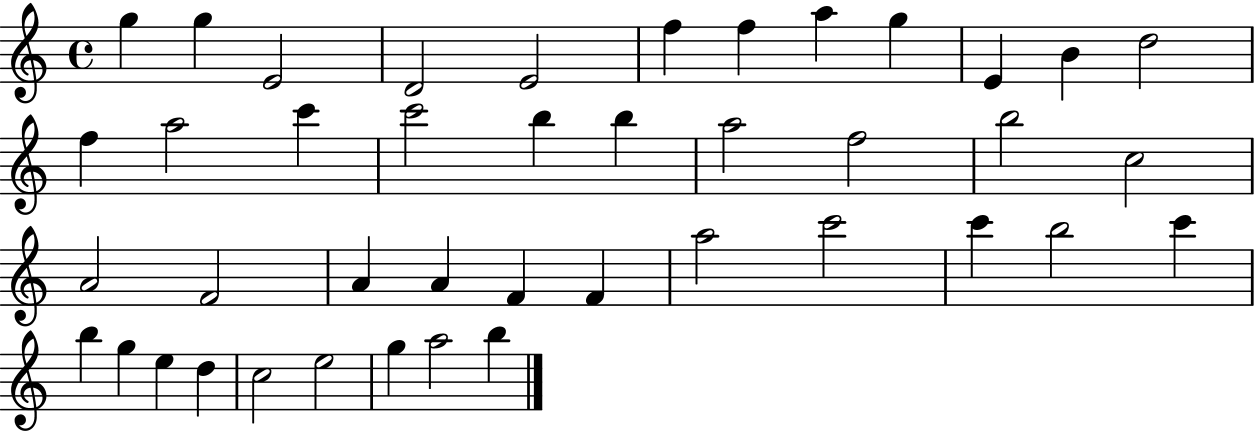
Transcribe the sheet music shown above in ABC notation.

X:1
T:
M:C
L:1/8
K:C
g2 g2 E4 | D4 E4 | f2 f2 a2 g2 | E2 B2 d4 |
f2 a4 c'2 | c'4 b2 b2 | a4 f4 | b4 c4 |
A4 F4 | A2 A2 F2 F2 | a4 c'4 | c'2 b4 c'2 |
b2 g2 e2 d2 | c4 e4 | g2 a4 b2 |]